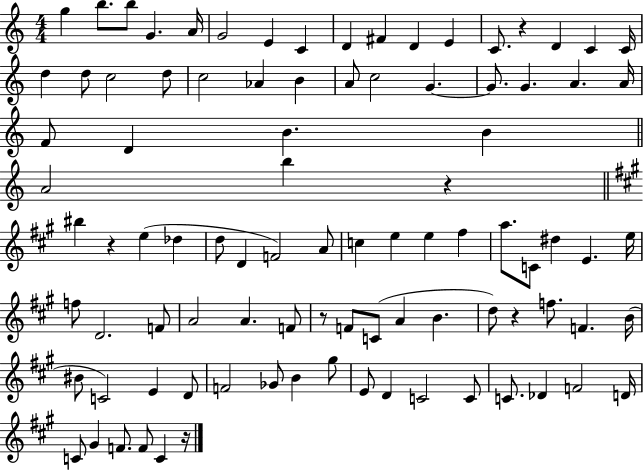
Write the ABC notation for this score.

X:1
T:
M:4/4
L:1/8
K:C
g2 b3/2 b G3 A/2 | G4 E2 C2 | D2 ^F2 D2 E2 | C3/2 z2 D2 C2 C/2 |
d2 d c4 d | c4 _A2 B2 | A c4 G3- | G3/2 G3 A3 A/2 |
F D2 B3 B2 ||
K:C
A4 b2 z2 ||
K:A
^b2 z2 (e2 _d2 | d D2 =F4) A | =c2 e2 e2 f2 | a3/2 =C ^d2 E3 e/2 |
=f D6 =F | A4 A3 =F | z =F (=C A2 B3 | d) z2 =f3/2 =F3 (B/2 |
^B =C4) E2 D | =F4 _G B2 ^g | E D2 =C4 =C | =C3/2 _D2 =F4 =D/2 |
=C G2 =F3/2 =F =C2 z/2 |]